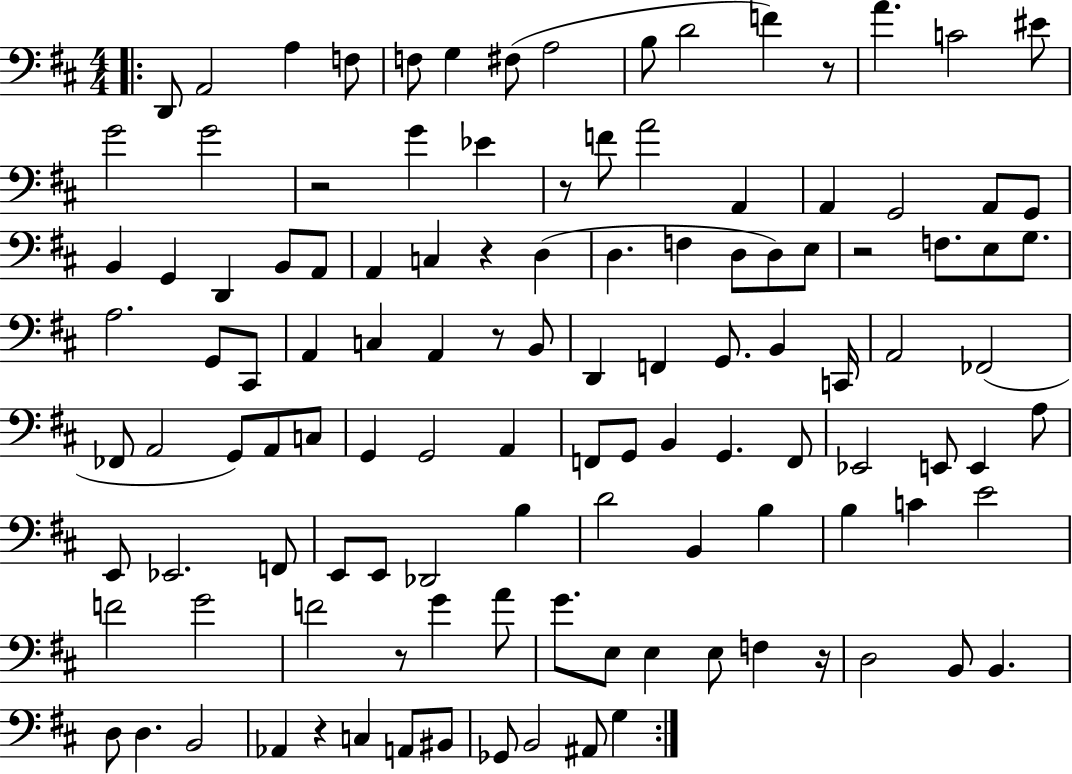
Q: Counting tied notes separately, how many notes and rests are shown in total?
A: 118